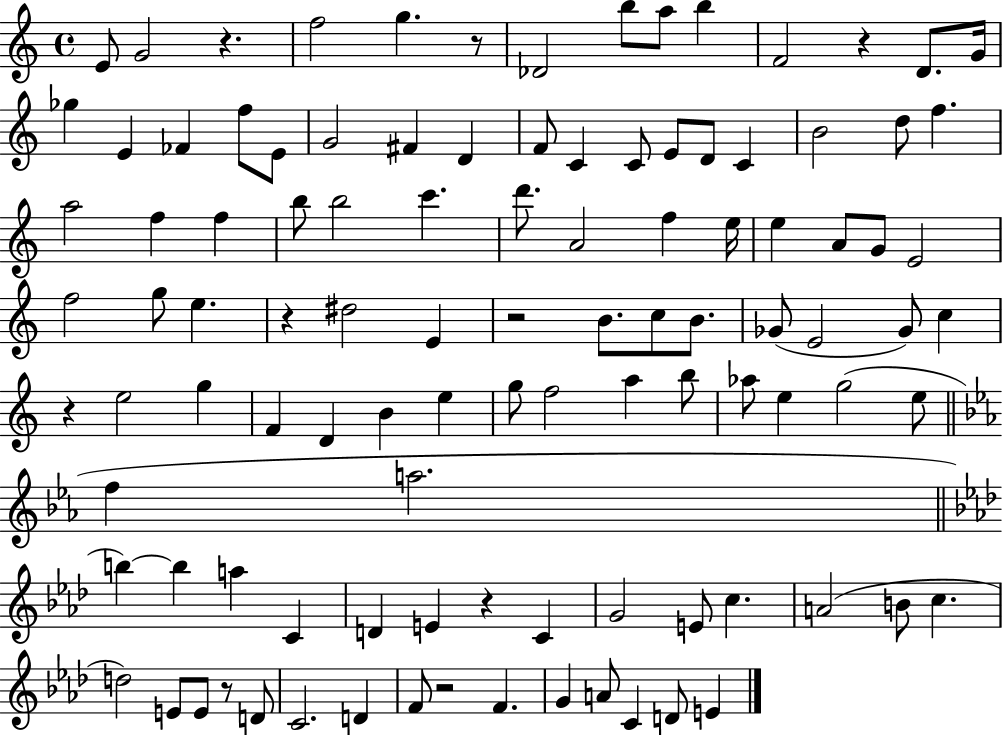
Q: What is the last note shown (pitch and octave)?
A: E4